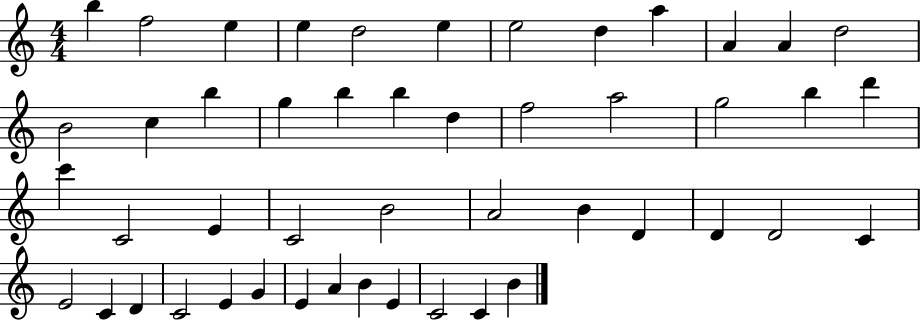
{
  \clef treble
  \numericTimeSignature
  \time 4/4
  \key c \major
  b''4 f''2 e''4 | e''4 d''2 e''4 | e''2 d''4 a''4 | a'4 a'4 d''2 | \break b'2 c''4 b''4 | g''4 b''4 b''4 d''4 | f''2 a''2 | g''2 b''4 d'''4 | \break c'''4 c'2 e'4 | c'2 b'2 | a'2 b'4 d'4 | d'4 d'2 c'4 | \break e'2 c'4 d'4 | c'2 e'4 g'4 | e'4 a'4 b'4 e'4 | c'2 c'4 b'4 | \break \bar "|."
}